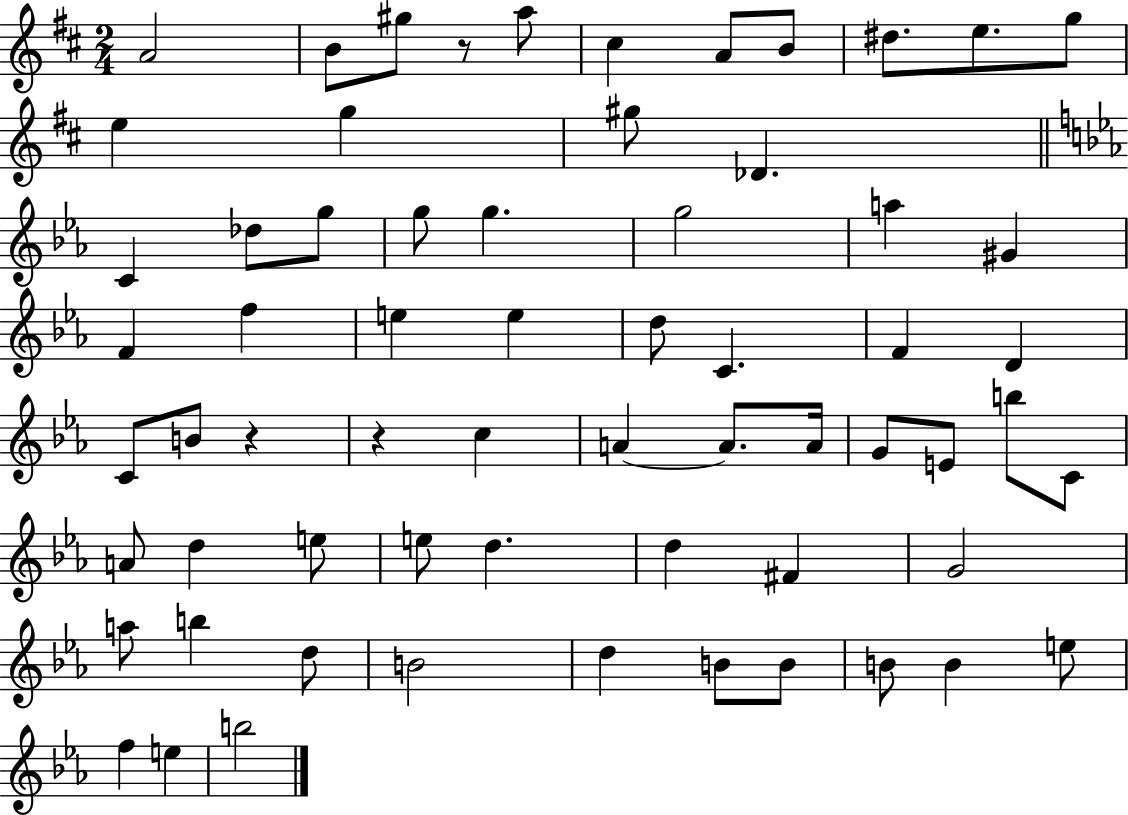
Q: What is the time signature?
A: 2/4